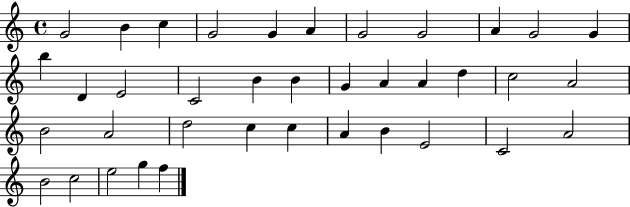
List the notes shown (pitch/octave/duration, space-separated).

G4/h B4/q C5/q G4/h G4/q A4/q G4/h G4/h A4/q G4/h G4/q B5/q D4/q E4/h C4/h B4/q B4/q G4/q A4/q A4/q D5/q C5/h A4/h B4/h A4/h D5/h C5/q C5/q A4/q B4/q E4/h C4/h A4/h B4/h C5/h E5/h G5/q F5/q